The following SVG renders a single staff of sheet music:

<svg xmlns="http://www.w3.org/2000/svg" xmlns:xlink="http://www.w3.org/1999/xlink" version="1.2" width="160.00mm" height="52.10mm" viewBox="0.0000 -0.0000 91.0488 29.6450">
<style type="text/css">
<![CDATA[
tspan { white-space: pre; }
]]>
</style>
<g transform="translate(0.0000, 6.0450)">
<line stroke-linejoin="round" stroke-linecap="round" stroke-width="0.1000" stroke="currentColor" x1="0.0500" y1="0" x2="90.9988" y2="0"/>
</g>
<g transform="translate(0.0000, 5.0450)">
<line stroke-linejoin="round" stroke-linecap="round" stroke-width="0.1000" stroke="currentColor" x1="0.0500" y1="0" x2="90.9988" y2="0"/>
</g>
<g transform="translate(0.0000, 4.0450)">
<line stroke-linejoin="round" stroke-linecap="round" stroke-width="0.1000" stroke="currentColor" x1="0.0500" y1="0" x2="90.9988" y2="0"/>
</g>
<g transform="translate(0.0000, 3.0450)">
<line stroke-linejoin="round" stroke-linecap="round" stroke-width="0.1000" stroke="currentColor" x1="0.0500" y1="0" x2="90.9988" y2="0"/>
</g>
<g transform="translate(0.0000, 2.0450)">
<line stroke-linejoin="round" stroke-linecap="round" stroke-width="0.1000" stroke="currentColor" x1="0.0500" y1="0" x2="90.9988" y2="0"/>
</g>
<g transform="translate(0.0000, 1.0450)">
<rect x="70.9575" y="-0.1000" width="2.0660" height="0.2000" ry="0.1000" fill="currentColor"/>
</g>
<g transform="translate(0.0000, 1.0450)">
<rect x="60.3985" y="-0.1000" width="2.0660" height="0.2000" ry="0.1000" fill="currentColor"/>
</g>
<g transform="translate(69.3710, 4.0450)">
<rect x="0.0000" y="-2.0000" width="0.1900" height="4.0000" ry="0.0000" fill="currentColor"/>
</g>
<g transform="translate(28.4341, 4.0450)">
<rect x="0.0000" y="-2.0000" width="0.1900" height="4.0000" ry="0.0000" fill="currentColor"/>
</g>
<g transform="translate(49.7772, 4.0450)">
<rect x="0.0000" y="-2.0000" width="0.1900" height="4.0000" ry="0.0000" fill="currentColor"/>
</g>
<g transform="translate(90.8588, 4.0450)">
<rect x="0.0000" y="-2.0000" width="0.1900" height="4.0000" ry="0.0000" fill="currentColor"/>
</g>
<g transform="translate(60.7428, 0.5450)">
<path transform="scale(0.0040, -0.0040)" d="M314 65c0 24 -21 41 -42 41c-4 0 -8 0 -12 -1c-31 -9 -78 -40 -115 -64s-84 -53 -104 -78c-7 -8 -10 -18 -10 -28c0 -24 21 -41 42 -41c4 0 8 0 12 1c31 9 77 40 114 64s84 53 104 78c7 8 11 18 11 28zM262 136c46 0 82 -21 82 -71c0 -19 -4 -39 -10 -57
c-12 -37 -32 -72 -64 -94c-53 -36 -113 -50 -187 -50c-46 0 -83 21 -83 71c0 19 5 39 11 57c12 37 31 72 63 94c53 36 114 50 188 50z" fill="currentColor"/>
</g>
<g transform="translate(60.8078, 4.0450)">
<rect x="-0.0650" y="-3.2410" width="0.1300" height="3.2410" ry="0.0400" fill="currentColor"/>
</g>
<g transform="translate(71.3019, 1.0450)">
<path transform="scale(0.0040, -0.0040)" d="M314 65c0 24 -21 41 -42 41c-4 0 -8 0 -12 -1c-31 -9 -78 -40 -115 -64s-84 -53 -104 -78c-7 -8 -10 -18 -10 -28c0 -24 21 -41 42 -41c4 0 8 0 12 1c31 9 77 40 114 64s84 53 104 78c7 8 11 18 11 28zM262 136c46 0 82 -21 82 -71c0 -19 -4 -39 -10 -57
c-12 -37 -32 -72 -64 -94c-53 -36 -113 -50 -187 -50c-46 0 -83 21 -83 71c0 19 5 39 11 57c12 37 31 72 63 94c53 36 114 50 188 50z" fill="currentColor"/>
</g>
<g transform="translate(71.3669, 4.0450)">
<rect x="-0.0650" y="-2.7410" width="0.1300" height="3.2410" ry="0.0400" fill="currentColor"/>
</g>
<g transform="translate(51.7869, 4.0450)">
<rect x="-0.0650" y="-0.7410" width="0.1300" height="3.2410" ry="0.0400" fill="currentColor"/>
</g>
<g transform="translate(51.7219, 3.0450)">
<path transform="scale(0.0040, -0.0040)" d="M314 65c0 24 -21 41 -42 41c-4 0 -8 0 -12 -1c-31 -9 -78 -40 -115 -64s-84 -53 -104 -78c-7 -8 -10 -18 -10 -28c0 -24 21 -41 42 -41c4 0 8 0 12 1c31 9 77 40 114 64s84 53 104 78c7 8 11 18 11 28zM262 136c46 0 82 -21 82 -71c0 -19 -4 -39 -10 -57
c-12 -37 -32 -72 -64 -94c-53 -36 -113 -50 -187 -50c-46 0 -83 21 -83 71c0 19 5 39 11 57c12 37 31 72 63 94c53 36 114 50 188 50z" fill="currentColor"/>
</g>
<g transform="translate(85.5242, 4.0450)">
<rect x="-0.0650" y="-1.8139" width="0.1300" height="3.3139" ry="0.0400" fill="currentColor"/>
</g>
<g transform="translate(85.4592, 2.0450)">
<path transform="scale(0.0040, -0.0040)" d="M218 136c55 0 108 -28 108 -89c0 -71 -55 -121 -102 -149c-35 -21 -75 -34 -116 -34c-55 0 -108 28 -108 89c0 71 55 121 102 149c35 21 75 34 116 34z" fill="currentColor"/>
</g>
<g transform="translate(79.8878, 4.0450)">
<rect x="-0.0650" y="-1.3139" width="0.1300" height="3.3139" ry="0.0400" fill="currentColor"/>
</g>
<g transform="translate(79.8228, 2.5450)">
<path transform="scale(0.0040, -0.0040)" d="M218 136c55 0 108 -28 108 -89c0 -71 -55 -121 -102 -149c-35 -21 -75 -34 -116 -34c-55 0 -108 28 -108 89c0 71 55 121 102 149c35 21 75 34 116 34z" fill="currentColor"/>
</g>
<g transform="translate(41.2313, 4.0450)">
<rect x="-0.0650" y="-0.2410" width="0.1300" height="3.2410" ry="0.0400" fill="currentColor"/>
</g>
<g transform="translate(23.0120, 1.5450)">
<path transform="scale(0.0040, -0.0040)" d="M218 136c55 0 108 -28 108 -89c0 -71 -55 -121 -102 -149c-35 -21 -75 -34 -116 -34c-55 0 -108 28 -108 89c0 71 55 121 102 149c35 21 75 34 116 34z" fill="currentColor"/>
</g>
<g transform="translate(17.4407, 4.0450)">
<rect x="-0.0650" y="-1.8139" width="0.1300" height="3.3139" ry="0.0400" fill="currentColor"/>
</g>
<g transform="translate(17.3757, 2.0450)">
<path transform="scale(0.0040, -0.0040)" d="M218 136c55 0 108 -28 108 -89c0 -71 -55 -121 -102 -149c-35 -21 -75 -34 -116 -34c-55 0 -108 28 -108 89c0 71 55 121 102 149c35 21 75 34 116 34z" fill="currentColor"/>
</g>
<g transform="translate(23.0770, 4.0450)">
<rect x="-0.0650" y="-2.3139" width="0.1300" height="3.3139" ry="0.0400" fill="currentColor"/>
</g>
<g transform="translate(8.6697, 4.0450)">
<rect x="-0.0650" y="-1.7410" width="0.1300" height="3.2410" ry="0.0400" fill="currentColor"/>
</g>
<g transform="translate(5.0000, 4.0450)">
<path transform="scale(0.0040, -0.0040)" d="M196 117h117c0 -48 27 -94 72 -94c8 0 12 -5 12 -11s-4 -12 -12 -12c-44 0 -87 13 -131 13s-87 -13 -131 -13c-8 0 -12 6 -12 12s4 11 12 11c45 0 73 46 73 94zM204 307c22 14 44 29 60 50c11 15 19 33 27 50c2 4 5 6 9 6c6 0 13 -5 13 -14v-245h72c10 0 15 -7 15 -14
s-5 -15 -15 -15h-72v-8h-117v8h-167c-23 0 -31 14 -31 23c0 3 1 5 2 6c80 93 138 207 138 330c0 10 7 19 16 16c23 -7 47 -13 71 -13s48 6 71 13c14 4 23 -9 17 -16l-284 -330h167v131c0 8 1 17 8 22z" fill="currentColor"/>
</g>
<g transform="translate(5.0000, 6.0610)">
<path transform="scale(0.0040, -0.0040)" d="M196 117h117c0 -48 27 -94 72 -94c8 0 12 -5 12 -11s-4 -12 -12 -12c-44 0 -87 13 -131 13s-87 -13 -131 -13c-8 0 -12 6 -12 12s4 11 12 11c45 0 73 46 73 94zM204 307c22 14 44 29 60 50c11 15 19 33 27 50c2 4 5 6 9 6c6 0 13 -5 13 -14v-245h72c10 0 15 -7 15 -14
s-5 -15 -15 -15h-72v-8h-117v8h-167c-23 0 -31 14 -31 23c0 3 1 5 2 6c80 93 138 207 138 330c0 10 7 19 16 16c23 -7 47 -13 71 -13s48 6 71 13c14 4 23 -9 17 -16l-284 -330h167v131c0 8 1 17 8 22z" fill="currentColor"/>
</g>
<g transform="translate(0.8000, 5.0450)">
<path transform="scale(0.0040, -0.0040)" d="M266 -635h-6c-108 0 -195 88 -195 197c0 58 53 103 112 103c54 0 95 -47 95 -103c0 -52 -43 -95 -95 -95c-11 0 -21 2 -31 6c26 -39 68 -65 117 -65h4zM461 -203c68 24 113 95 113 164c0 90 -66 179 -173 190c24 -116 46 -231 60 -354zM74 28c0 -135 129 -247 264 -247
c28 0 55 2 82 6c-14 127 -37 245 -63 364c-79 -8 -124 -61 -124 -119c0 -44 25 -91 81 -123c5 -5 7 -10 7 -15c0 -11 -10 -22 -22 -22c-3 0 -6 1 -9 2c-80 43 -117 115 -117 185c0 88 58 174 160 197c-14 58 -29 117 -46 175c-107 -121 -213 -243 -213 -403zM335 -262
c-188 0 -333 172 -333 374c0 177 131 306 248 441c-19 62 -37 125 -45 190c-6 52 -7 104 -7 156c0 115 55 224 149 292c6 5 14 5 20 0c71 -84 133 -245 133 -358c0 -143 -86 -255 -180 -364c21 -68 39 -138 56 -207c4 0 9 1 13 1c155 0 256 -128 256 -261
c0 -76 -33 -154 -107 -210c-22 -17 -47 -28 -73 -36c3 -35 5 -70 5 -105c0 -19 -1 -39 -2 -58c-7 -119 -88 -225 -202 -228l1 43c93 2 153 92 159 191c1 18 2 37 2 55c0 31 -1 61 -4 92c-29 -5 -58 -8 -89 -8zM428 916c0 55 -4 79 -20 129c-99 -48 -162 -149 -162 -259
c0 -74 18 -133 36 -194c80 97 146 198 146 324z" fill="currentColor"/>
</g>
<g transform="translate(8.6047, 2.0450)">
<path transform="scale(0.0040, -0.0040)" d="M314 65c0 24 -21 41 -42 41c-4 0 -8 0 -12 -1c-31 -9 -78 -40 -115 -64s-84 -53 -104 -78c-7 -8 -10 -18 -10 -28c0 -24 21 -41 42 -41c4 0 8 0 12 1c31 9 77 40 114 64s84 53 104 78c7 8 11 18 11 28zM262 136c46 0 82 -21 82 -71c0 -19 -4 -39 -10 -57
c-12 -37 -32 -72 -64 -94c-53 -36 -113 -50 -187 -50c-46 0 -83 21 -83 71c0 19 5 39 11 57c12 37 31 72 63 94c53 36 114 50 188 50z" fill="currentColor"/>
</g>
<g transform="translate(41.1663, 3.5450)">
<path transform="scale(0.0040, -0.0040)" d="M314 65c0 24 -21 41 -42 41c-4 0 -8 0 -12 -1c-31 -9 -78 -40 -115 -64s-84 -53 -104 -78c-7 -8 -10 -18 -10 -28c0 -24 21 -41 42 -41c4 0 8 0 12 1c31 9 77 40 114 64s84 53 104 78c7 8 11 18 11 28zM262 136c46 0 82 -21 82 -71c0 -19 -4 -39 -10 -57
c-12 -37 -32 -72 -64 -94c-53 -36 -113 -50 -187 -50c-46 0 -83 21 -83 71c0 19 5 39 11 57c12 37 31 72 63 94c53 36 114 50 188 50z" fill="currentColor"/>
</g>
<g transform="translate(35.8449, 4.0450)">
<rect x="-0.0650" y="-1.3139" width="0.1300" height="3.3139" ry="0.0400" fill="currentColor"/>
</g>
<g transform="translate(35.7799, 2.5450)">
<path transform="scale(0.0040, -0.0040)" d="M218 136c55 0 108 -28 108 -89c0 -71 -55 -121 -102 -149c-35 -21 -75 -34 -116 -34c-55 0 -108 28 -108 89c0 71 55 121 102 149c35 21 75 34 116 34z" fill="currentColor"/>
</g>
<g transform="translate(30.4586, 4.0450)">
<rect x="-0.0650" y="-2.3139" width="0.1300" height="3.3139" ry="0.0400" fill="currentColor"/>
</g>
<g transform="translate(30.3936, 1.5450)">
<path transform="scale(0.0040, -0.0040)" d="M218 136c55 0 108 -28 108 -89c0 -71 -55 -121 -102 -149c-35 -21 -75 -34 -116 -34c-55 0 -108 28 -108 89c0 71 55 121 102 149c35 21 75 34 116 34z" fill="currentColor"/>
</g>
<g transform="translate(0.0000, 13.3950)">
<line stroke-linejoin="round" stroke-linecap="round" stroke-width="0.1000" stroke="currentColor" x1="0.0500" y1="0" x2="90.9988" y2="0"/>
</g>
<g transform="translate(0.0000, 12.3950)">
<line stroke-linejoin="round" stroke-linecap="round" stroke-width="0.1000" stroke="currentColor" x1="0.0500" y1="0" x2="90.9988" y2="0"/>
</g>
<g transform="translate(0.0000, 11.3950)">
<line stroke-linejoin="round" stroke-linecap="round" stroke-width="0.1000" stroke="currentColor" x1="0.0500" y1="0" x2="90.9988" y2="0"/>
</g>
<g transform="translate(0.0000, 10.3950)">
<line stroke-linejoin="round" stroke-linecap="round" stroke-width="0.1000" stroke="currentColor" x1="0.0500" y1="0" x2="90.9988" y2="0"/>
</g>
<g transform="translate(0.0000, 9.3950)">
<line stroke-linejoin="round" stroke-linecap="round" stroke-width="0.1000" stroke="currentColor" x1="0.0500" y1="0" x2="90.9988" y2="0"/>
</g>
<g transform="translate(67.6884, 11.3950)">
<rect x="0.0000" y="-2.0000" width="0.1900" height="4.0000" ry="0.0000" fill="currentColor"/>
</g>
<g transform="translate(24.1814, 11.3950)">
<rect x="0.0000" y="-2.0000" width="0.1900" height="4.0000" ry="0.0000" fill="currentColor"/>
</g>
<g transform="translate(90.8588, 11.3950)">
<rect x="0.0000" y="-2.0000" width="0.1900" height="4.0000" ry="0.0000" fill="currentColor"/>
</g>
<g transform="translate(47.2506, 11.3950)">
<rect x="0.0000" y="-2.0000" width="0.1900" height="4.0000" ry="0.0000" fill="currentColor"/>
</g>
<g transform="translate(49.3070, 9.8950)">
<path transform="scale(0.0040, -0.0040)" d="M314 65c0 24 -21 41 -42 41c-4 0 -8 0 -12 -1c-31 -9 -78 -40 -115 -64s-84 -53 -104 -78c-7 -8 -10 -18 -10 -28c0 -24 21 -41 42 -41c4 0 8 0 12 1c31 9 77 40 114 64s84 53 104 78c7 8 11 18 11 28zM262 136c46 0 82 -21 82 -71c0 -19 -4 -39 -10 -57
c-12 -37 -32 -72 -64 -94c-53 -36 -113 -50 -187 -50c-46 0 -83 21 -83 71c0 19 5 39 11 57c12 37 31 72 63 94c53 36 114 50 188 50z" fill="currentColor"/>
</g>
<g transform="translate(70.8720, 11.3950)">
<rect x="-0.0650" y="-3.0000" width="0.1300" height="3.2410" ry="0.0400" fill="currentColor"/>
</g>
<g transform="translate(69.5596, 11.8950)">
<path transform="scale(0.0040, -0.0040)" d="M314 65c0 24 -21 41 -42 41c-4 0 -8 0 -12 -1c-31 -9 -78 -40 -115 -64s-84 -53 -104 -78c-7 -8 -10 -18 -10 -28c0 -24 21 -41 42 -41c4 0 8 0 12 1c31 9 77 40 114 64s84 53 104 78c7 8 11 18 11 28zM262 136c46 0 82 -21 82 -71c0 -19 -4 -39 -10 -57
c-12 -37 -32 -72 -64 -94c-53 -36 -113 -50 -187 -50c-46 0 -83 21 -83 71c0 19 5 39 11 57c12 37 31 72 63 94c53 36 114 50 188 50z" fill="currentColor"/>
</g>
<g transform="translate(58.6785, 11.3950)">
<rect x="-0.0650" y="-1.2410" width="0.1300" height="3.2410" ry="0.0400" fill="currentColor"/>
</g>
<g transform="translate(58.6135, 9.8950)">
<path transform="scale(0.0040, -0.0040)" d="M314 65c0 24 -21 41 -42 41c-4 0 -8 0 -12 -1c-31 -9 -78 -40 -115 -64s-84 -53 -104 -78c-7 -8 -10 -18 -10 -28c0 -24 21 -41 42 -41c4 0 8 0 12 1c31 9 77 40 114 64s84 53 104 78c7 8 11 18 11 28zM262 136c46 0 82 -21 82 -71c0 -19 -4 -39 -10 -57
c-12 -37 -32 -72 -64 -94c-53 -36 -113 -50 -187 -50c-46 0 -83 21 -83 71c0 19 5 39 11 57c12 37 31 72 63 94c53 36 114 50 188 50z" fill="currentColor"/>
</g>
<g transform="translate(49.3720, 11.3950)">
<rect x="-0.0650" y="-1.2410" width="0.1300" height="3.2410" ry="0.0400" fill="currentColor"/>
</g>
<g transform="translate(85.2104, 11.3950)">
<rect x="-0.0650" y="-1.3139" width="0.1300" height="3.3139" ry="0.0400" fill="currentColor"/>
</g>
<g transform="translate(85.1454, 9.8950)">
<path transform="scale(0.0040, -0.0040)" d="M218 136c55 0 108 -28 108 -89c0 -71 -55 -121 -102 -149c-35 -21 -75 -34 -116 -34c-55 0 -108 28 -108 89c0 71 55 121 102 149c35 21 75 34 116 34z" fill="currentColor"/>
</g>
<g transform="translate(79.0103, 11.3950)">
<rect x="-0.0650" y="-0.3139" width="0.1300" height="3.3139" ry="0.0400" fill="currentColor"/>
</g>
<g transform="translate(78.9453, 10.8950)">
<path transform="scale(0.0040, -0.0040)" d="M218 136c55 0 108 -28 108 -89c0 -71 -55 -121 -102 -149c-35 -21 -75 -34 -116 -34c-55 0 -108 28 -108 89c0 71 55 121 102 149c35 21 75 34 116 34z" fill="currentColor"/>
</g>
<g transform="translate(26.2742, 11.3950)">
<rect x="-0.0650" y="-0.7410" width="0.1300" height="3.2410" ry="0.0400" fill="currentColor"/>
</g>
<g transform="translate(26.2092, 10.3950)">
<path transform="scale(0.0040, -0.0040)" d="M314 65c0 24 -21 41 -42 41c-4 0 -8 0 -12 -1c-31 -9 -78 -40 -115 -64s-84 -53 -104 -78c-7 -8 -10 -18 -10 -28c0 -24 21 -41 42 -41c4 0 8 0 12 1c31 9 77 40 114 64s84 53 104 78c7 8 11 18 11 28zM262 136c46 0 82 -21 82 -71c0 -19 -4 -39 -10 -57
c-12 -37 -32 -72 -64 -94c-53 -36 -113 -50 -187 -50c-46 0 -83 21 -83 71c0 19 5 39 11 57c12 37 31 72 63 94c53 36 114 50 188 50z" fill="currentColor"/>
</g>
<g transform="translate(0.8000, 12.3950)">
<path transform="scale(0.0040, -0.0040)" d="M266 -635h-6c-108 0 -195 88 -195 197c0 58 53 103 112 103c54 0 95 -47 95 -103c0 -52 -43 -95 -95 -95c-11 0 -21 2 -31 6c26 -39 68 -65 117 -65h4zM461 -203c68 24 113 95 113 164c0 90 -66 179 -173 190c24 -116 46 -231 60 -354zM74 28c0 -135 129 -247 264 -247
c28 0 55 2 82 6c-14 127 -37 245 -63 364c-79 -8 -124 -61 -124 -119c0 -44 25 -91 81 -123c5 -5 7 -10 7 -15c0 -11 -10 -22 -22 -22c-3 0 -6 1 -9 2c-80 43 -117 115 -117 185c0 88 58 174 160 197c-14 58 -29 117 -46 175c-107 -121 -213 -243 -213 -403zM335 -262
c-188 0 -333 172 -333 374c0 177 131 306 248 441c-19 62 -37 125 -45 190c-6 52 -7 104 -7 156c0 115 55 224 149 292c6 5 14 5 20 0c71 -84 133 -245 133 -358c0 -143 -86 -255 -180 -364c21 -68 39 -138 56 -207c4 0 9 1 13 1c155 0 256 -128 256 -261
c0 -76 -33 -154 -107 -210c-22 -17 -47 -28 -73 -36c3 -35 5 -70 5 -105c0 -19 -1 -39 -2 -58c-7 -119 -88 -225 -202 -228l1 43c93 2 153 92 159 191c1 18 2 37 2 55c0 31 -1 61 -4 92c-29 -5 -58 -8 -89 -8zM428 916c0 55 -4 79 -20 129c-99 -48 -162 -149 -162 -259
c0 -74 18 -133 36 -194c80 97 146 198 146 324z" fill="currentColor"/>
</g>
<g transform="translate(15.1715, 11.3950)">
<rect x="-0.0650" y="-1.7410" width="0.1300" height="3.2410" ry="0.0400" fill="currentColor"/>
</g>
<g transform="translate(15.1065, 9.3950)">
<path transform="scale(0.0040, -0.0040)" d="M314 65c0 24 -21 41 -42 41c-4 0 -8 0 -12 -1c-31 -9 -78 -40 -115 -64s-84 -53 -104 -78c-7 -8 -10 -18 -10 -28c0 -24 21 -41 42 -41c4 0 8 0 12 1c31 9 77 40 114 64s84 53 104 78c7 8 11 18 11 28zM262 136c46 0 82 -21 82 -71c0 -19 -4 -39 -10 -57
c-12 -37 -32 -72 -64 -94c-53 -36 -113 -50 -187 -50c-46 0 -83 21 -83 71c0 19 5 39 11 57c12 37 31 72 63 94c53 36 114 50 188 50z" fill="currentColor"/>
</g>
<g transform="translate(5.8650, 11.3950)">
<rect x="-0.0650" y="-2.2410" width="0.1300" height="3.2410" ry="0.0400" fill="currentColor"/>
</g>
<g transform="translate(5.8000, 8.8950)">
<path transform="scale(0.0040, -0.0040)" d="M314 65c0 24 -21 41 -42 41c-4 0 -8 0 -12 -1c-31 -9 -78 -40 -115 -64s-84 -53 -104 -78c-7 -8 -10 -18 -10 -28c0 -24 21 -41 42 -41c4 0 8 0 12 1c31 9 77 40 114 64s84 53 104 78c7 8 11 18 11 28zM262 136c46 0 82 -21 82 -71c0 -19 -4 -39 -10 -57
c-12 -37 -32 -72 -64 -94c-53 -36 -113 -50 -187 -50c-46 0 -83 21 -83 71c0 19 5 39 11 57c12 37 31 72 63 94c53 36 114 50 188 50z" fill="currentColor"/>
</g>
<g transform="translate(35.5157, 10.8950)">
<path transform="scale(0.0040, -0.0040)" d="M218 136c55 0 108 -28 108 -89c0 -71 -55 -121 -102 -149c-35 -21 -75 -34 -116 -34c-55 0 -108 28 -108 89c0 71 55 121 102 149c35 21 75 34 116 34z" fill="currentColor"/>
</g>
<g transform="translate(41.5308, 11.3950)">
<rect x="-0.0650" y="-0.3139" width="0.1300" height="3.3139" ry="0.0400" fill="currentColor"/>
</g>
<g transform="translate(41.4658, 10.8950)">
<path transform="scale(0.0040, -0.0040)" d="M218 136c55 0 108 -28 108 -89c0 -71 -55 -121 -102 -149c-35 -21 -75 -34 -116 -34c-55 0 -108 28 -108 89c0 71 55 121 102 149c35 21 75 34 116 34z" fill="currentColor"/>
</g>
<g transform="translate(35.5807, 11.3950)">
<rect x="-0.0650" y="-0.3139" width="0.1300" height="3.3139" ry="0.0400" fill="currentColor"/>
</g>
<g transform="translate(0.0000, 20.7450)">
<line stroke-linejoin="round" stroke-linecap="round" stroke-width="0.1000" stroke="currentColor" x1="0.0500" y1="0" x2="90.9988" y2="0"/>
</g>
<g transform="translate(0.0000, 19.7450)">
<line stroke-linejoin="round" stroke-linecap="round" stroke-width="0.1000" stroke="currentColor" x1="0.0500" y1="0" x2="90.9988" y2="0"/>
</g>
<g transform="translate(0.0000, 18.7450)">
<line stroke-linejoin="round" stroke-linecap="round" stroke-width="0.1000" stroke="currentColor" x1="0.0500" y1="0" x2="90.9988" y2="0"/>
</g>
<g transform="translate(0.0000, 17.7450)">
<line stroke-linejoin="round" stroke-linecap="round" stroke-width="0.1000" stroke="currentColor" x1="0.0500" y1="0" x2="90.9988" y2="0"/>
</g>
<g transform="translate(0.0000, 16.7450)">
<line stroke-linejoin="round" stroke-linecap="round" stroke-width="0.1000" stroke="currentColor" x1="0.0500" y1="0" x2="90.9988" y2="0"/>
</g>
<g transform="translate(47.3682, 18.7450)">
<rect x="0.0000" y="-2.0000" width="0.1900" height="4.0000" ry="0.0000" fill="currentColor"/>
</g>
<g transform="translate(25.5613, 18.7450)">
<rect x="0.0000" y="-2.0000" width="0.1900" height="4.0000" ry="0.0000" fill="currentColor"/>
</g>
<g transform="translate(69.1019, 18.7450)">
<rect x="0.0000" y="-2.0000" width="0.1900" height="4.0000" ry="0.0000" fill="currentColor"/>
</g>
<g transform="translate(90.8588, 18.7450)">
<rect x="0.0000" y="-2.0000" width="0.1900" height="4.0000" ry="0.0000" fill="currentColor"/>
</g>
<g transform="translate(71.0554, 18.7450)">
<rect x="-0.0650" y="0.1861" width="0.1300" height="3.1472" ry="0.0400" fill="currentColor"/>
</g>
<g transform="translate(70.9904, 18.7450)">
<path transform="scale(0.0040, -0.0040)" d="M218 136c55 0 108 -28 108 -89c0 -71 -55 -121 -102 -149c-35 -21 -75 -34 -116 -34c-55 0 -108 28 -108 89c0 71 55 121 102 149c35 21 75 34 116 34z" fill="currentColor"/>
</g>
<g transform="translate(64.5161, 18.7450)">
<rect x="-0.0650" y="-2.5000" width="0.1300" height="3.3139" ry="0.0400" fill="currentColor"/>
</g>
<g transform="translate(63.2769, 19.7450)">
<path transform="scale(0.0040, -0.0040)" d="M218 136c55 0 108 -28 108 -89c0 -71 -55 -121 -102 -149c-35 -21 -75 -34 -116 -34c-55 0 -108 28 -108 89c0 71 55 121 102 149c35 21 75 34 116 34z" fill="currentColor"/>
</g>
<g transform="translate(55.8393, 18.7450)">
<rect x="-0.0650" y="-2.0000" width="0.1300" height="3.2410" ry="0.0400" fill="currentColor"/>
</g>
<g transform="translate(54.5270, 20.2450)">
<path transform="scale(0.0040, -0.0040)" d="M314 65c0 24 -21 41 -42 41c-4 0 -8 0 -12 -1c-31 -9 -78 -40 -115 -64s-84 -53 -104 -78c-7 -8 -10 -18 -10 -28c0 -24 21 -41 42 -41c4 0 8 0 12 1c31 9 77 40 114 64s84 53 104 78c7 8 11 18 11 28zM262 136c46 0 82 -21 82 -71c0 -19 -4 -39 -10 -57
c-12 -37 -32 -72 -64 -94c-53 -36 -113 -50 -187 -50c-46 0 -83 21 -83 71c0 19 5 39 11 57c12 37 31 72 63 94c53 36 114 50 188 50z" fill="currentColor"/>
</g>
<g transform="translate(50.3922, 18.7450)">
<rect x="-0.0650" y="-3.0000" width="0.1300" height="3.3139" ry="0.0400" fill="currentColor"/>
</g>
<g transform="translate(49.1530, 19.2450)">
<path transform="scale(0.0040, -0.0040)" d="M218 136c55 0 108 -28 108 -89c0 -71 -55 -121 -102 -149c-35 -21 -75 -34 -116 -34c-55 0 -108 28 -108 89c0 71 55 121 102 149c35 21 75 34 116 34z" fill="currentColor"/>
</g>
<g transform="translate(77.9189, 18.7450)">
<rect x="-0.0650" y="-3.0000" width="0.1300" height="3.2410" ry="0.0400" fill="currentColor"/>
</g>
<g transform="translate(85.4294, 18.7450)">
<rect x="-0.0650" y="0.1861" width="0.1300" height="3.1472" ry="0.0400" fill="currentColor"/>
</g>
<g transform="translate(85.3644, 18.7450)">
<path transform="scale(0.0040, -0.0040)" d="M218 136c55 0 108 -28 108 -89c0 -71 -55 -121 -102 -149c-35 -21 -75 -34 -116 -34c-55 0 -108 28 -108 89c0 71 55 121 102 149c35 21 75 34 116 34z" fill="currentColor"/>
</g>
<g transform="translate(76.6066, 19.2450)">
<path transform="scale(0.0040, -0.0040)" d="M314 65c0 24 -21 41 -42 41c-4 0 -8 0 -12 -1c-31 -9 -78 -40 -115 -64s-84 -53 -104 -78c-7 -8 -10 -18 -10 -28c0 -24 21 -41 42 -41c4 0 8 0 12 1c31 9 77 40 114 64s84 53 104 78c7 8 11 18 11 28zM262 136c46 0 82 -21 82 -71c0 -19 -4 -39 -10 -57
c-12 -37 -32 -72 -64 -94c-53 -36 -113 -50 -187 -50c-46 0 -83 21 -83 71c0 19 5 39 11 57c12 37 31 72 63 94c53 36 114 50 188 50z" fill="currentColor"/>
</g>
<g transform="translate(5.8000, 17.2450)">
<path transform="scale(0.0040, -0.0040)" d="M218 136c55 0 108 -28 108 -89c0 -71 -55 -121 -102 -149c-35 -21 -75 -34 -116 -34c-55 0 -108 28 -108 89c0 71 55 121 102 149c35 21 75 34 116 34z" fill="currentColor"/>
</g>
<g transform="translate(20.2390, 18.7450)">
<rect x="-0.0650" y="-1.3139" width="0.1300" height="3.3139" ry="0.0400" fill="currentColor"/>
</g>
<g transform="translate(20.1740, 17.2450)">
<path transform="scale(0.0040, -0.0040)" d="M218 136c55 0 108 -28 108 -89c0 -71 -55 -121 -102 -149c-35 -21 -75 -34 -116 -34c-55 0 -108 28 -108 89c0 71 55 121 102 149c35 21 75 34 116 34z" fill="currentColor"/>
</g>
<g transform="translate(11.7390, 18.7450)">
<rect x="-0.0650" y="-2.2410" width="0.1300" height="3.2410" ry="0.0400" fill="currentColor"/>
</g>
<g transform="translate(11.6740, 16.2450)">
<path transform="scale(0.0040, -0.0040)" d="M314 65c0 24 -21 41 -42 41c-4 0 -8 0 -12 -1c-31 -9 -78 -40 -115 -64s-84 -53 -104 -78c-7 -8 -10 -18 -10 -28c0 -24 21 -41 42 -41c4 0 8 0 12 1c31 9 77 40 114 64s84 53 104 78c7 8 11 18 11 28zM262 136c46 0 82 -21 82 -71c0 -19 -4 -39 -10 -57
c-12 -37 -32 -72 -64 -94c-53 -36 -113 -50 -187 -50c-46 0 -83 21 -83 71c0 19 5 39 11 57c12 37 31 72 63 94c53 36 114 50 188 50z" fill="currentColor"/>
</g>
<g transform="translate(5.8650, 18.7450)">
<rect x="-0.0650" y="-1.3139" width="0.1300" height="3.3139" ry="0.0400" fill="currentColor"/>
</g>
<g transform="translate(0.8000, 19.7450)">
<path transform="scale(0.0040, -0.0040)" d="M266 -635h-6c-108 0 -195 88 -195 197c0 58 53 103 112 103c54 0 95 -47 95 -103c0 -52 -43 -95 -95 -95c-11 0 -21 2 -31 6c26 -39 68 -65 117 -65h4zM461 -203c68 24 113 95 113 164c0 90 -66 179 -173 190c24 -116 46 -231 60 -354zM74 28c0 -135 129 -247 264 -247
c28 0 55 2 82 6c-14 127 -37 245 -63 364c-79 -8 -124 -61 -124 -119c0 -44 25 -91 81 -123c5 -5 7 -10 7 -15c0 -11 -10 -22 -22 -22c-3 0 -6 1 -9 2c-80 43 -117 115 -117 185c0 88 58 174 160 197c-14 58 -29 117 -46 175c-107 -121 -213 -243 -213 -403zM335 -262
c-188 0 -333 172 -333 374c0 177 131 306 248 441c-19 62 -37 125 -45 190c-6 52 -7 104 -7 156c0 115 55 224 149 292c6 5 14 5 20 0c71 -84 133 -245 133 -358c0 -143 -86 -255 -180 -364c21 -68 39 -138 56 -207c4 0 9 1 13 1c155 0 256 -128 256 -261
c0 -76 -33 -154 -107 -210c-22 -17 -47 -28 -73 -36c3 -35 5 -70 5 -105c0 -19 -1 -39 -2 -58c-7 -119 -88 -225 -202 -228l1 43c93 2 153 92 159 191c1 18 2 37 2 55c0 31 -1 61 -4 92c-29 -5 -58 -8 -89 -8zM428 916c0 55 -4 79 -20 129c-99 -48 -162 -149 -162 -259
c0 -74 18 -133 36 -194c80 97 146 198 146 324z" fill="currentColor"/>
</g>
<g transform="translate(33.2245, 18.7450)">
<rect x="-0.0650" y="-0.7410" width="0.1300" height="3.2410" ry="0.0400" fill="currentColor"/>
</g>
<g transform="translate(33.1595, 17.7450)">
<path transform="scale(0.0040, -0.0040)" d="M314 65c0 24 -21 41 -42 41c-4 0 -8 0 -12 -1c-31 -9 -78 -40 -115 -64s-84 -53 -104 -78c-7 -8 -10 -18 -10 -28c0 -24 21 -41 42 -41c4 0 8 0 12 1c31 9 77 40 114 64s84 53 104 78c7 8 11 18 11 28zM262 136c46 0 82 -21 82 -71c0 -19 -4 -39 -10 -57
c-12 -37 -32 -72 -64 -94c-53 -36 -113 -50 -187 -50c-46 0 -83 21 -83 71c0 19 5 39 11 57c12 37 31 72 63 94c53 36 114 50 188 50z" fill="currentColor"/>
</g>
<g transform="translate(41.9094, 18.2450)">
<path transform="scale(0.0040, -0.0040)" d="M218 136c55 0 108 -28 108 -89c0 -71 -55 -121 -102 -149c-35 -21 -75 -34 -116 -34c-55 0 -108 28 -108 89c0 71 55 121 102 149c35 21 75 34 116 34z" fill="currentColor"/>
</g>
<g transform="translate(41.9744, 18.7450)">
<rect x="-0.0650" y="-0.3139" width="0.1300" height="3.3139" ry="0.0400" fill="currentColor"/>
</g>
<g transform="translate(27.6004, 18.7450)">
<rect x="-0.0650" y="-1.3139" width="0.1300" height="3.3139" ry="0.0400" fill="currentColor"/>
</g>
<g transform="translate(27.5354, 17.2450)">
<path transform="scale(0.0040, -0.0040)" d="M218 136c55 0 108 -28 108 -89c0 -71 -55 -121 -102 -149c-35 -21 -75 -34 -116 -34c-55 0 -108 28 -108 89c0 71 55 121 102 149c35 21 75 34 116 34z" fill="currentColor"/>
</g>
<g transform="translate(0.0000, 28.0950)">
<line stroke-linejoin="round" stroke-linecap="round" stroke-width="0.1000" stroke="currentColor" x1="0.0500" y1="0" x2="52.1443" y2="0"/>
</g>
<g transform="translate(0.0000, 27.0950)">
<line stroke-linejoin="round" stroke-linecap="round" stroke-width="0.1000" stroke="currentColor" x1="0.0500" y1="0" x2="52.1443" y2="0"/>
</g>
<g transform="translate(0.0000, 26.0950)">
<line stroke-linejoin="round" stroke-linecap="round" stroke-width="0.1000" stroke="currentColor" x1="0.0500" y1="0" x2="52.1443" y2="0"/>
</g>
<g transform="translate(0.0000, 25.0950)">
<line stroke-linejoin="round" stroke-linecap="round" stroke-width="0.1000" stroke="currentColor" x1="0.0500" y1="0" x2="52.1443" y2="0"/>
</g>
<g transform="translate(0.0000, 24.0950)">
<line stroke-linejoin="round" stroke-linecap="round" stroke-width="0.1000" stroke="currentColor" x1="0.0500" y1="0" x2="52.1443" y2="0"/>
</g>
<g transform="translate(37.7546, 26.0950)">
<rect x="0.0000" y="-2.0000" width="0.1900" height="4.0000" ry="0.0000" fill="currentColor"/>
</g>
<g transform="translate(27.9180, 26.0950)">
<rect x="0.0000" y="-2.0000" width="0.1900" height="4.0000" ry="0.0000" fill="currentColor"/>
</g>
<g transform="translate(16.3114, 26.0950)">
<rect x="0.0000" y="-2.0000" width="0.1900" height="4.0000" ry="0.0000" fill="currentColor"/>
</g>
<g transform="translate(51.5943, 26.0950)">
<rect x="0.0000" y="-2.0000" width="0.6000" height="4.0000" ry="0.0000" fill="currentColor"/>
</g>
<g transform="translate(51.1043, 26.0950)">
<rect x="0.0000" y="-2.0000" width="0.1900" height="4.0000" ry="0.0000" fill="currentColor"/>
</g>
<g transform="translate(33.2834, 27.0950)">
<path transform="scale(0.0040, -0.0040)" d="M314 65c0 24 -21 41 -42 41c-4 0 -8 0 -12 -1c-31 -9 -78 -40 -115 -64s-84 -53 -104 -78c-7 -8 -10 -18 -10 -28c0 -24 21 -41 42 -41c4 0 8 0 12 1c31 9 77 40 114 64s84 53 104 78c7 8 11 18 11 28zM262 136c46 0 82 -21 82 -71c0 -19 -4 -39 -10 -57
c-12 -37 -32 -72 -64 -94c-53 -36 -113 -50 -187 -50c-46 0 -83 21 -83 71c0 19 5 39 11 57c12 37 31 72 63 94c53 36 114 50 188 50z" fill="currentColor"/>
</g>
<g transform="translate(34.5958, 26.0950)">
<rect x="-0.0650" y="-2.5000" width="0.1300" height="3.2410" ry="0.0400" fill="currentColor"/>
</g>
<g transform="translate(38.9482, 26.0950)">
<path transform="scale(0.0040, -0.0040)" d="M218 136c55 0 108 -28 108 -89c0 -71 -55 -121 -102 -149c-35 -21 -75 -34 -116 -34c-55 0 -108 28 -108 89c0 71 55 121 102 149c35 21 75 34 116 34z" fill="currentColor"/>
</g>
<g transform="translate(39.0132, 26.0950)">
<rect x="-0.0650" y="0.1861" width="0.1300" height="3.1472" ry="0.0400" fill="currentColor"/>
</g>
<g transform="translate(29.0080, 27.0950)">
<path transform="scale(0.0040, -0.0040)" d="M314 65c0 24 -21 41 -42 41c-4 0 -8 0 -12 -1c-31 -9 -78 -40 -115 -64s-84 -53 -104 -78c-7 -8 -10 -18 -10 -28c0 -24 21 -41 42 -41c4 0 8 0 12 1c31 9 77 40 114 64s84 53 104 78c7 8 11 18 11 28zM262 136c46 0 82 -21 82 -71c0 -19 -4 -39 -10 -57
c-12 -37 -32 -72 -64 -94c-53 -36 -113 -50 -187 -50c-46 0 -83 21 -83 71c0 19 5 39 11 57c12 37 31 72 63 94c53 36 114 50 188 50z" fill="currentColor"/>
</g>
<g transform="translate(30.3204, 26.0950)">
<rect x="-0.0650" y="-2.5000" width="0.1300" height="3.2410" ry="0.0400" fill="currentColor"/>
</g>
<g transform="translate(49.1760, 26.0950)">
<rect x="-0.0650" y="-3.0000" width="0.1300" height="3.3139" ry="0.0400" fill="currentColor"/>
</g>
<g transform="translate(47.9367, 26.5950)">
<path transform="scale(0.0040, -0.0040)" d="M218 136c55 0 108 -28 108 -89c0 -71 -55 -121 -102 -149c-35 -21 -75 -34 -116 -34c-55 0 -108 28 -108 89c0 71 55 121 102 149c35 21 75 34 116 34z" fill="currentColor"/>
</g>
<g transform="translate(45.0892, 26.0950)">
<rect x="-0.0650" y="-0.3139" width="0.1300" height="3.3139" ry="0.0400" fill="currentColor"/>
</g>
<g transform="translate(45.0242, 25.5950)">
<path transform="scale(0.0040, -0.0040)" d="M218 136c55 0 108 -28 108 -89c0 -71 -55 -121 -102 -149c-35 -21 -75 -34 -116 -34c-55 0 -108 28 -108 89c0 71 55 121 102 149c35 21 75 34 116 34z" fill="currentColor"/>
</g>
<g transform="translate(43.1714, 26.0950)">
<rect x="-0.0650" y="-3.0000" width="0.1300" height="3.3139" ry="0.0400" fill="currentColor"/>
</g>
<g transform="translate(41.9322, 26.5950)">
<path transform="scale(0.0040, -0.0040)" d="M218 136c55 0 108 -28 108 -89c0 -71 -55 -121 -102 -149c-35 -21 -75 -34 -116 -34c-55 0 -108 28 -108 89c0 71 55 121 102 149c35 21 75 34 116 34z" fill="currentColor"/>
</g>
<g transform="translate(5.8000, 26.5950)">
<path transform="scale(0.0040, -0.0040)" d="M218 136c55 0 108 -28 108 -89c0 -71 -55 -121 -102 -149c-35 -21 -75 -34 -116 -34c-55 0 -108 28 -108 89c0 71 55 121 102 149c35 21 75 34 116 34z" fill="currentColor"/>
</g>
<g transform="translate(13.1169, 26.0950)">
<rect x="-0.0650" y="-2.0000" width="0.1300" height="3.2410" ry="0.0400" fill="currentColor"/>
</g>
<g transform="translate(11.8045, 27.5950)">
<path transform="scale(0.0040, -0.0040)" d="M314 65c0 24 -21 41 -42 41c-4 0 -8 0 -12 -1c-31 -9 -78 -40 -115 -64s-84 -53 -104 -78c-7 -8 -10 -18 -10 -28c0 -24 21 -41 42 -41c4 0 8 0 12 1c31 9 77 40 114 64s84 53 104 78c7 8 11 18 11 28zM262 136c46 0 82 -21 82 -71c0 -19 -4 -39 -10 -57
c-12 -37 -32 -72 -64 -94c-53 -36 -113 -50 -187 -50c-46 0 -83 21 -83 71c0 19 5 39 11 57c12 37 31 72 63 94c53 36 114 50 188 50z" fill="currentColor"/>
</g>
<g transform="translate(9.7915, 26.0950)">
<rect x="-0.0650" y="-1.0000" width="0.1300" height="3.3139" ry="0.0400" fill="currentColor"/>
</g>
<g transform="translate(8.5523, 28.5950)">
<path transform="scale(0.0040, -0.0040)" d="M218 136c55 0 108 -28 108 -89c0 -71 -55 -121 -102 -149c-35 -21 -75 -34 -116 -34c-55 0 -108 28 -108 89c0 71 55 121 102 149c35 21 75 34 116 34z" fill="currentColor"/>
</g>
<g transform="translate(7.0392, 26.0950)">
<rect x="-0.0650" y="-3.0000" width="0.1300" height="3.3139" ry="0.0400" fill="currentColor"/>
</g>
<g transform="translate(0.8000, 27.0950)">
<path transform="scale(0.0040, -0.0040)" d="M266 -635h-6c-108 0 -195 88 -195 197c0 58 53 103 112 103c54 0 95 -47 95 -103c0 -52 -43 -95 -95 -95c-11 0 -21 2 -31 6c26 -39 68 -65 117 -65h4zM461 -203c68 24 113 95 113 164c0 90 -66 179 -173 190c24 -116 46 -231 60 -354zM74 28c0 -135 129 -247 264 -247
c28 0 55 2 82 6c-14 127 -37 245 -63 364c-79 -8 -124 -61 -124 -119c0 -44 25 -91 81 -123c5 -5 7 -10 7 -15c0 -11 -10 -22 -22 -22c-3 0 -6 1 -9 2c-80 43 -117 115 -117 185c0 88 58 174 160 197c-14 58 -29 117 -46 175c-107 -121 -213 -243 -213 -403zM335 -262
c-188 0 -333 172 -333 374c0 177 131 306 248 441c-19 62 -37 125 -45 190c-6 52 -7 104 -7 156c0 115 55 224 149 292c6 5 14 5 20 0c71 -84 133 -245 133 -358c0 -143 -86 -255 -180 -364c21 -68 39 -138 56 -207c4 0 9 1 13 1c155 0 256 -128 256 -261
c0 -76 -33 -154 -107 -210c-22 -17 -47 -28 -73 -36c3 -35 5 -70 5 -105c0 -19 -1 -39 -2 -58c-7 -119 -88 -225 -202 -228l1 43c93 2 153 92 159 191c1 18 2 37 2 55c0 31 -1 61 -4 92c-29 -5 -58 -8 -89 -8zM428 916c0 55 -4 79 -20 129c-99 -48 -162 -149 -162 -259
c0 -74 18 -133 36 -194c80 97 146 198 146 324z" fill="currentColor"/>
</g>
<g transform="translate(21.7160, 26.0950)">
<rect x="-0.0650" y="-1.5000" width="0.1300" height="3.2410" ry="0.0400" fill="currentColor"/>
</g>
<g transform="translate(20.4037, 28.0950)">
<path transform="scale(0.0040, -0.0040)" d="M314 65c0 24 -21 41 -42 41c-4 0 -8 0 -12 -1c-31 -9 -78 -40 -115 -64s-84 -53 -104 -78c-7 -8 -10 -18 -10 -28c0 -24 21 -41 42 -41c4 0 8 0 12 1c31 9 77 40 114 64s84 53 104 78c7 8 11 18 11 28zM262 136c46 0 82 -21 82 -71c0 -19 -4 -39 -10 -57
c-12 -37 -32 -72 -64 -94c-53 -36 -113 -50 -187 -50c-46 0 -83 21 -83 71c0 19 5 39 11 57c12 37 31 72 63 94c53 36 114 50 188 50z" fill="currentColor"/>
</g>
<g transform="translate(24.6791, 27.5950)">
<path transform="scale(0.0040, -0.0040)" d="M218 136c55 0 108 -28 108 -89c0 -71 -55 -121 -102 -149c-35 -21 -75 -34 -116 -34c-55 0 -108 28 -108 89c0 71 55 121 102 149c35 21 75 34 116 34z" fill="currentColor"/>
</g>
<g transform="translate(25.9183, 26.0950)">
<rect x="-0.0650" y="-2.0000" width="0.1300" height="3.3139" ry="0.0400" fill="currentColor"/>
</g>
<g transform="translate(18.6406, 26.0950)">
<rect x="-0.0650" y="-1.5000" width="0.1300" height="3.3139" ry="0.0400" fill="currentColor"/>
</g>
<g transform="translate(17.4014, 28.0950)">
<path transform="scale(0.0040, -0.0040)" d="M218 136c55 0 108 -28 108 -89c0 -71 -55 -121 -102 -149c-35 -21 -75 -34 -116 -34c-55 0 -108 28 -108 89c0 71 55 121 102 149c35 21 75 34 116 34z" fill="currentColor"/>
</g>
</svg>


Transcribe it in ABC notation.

X:1
T:
M:4/4
L:1/8
K:C
f4 f2 g2 | g2 e2 c4 | d4 b4 | a4 e2 f2 |
g4 f4 | d4 c2 c2 | e4 e4 | A4 c2 e2 |
e2 g4 e2 | e2 d4 c2 | A2 F4 G2 | B2 A4 B2 |
A2 D2 F4 | E2 E4 F2 | G4 G4 | B2 A2 c2 A2 |]